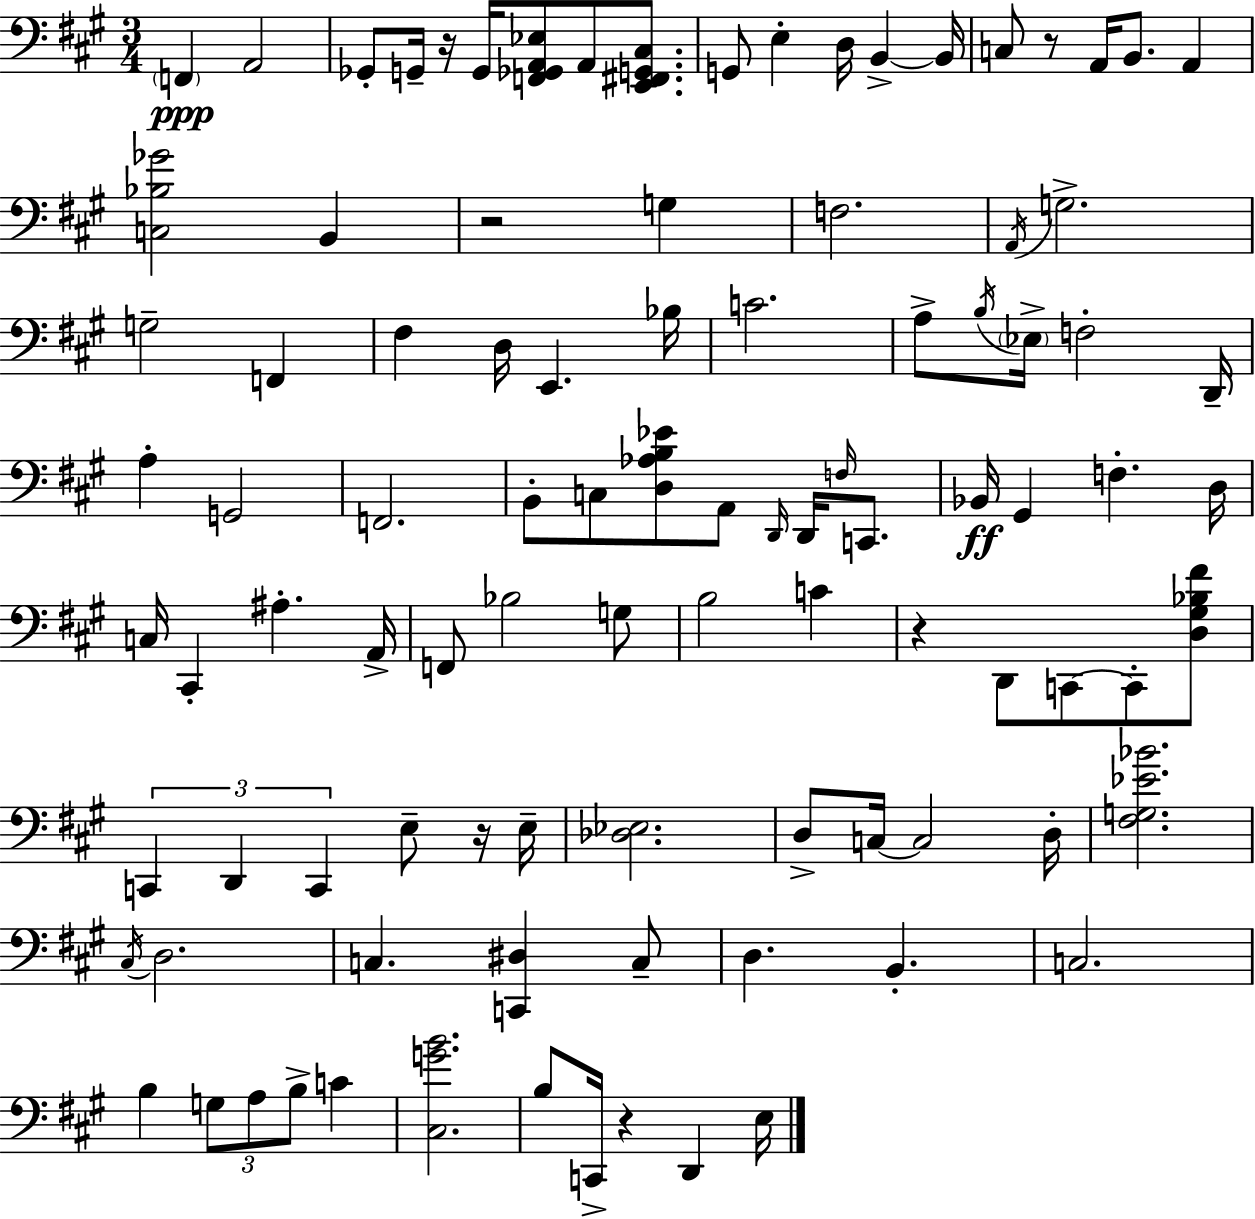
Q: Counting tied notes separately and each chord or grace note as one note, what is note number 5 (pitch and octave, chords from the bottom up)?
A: G2